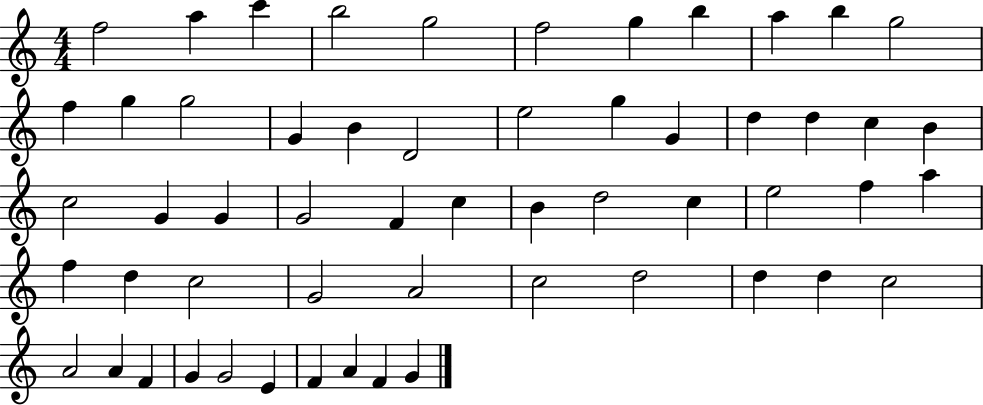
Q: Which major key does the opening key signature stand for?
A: C major